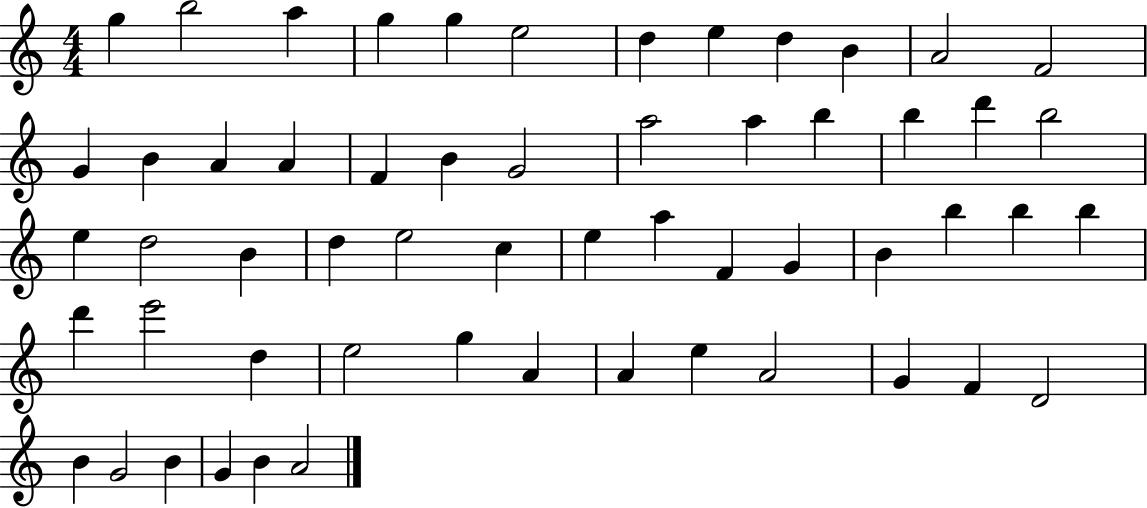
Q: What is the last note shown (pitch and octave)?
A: A4